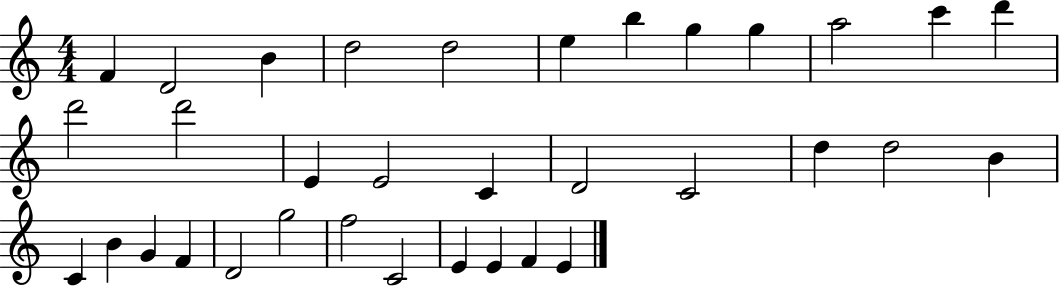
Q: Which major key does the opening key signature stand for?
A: C major